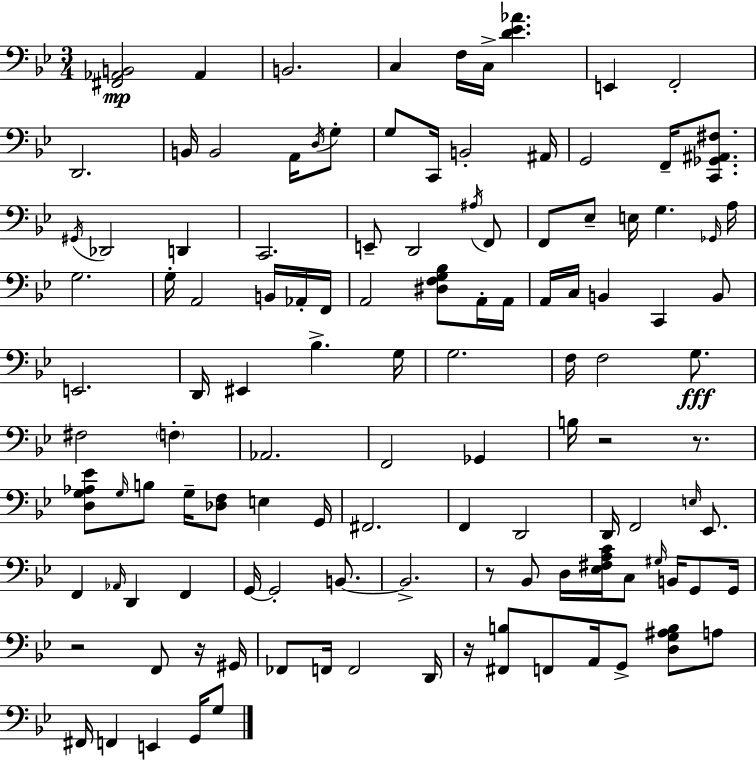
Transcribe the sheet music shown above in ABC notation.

X:1
T:
M:3/4
L:1/8
K:Gm clef=bass
!mp![^F,,_A,,=B,,]4 _A,,2 | =B,,6 | C,2 F,/2 !accent!C,/2 [DE_A]3 | =E,,2 .F,,4 |
D,,6 | =B,,/2 =B,,4 A,,/2 {/D,/2} .G, | G, C,,/2 .=B,,4 ^A,,/2 | G,,4 !tenuto!F,,/2 [C,,_G,,^A,,^F,]3/2 |
{/^G,,/2} _D,,4 =D,,2 | C,,6 | !tenuto!=E,, D,,4 {/^A,/2} F,, | F,, !tenuto!E, =E,/2 G,3 {_G,,/2} A,/2 |
G,6 | .G,/2 A,,4 =B,,/2 ._A,,/2 F,,/2 | A,,4 [^D,F,G,B,] .A,,/2 A,,/2 | A,,/2 C,/2 =B,,2 C,,2 =B,, |
=E,,6 | D,,/2 ^E,,2 !accent!B,3 G,/2 | G,6 | F,/2 F,4 !fff!G,3/2 |
^F,4 .=F,2 | _A,,6 | F,,4 _G,,2 | =B,/2 z4 z3/2 |
[D,G,_A,E] {G,/2} =B, !tenuto!G,/2 [_D,F,] =E,2 G,,/2 | ^F,,6 | F,,2 D,,4 | D,,/2 F,,4 {=E,/2} _E,,3/2 |
F,,2 {_A,,/2} D,,2 F,,2 | G,,/2- .G,,4 =B,,3/2- | !accent!=B,,6 | z B,, D,/2 [E,^F,A,C]/2 C, {^G,/2} =B,,/2 =G,, =G,,/2 |
z4 F,, z/2 ^G,,/2 | _F,, =F,,/2 =F,,4 D,,/2 | z/2 [^F,,=B,] =F,, A,,/2 !accent!G,, [D,G,^A,=B,] =A, | ^F,,/2 =F,,2 =E,,2 G,,/2 G, |]